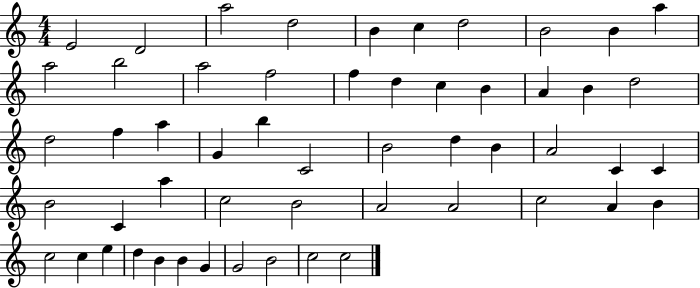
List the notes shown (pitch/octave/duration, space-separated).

E4/h D4/h A5/h D5/h B4/q C5/q D5/h B4/h B4/q A5/q A5/h B5/h A5/h F5/h F5/q D5/q C5/q B4/q A4/q B4/q D5/h D5/h F5/q A5/q G4/q B5/q C4/h B4/h D5/q B4/q A4/h C4/q C4/q B4/h C4/q A5/q C5/h B4/h A4/h A4/h C5/h A4/q B4/q C5/h C5/q E5/q D5/q B4/q B4/q G4/q G4/h B4/h C5/h C5/h